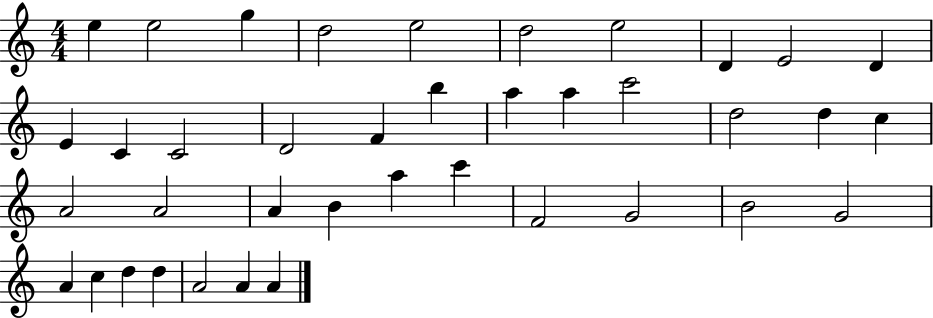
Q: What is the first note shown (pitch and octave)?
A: E5